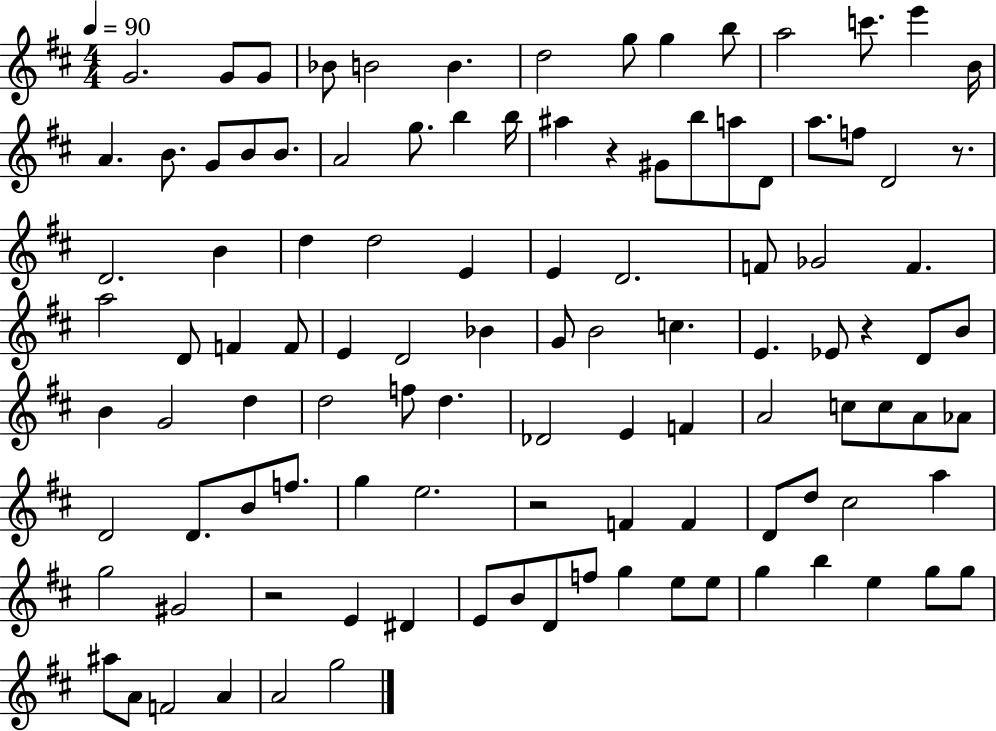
G4/h. G4/e G4/e Bb4/e B4/h B4/q. D5/h G5/e G5/q B5/e A5/h C6/e. E6/q B4/s A4/q. B4/e. G4/e B4/e B4/e. A4/h G5/e. B5/q B5/s A#5/q R/q G#4/e B5/e A5/e D4/e A5/e. F5/e D4/h R/e. D4/h. B4/q D5/q D5/h E4/q E4/q D4/h. F4/e Gb4/h F4/q. A5/h D4/e F4/q F4/e E4/q D4/h Bb4/q G4/e B4/h C5/q. E4/q. Eb4/e R/q D4/e B4/e B4/q G4/h D5/q D5/h F5/e D5/q. Db4/h E4/q F4/q A4/h C5/e C5/e A4/e Ab4/e D4/h D4/e. B4/e F5/e. G5/q E5/h. R/h F4/q F4/q D4/e D5/e C#5/h A5/q G5/h G#4/h R/h E4/q D#4/q E4/e B4/e D4/e F5/e G5/q E5/e E5/e G5/q B5/q E5/q G5/e G5/e A#5/e A4/e F4/h A4/q A4/h G5/h